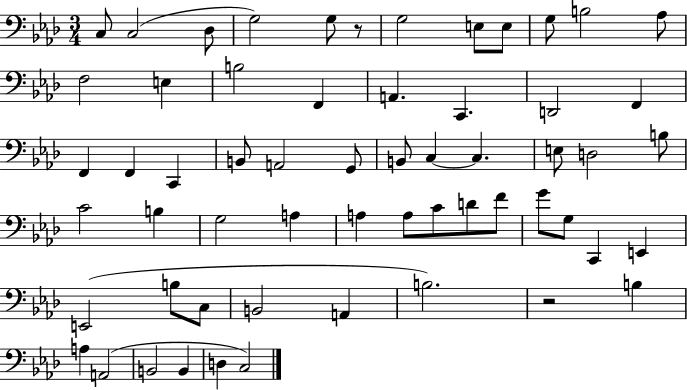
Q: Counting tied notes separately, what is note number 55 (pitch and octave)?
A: B2